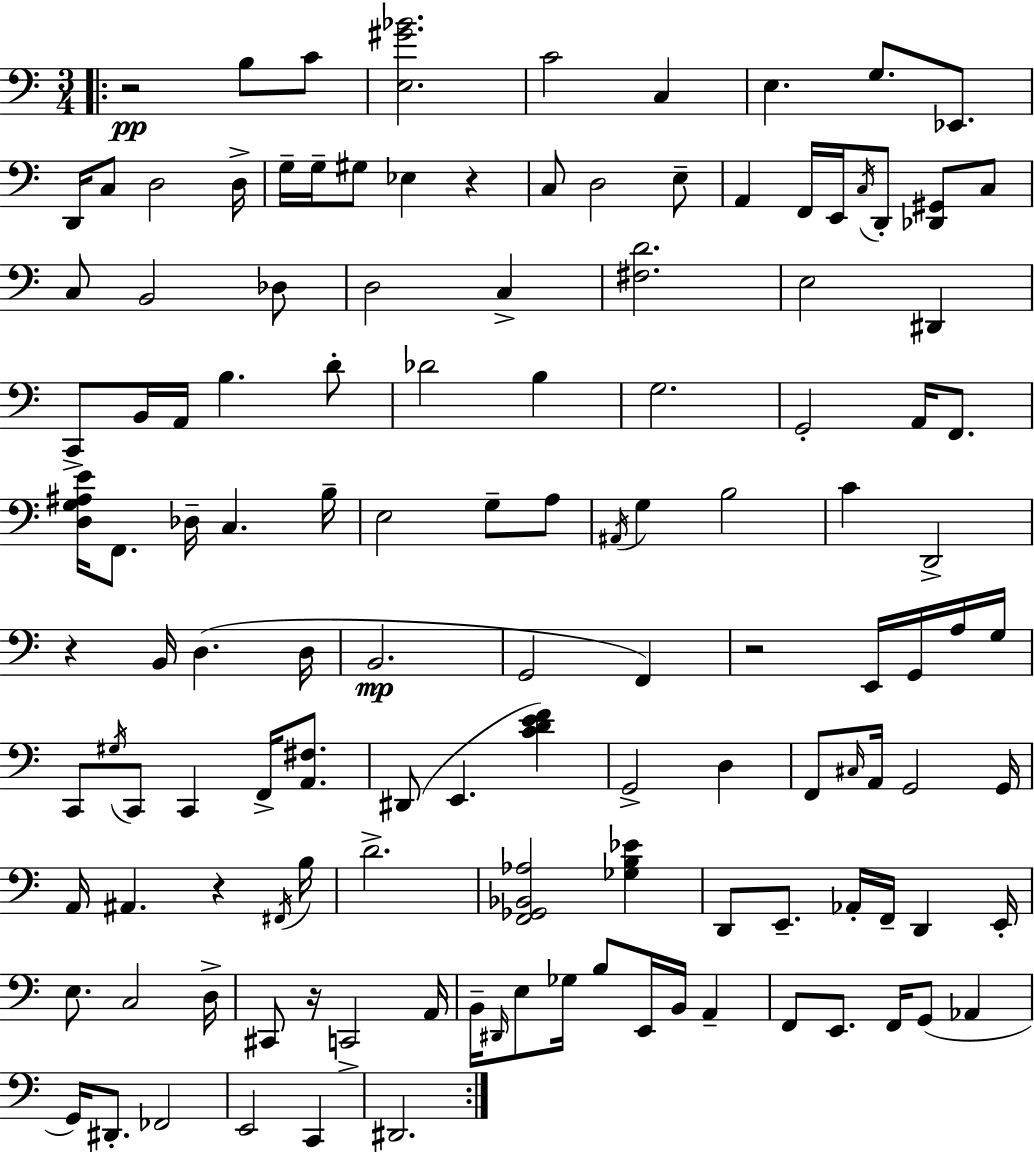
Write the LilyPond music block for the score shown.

{
  \clef bass
  \numericTimeSignature
  \time 3/4
  \key a \minor
  \repeat volta 2 { \bar ".|:" r2\pp b8 c'8 | <e gis' bes'>2. | c'2 c4 | e4. g8. ees,8. | \break d,16 c8 d2 d16-> | g16-- g16-- gis8 ees4 r4 | c8 d2 e8-- | a,4 f,16 e,16 \acciaccatura { c16 } d,8-. <des, gis,>8 c8 | \break c8 b,2 des8 | d2 c4-> | <fis d'>2. | e2 dis,4 | \break c,8-> b,16 a,16 b4. d'8-. | des'2 b4 | g2. | g,2-. a,16 f,8. | \break <d g ais e'>16 f,8. des16-- c4. b16-- | e2 g8-- a8 | \acciaccatura { ais,16 } g4 b2 | c'4 d,2-> | \break r4 b,16 d4.( d16 | b,2.\mp | g,2 f,4) | r2 e,16 g,16 a16 g16 | \break c,8 \acciaccatura { gis16 } c,8 c,4 f,16-> <a, fis>8. | dis,8( e,4. <c' d' e' f'>4) | g,2-> d4 | f,8 \grace { cis16 } a,16 g,2 g,16 | \break a,16 ais,4. r4 \acciaccatura { fis,16 } b16 | d'2.-> | <f, ges, bes, aes>2 <ges b ees'>4 | d,8 e,8.-- aes,16-. f,16-- d,4 e,16-. | \break e8. c2 d16-> | cis,8 r16 c,2-> a,16 | b,16-- \grace { dis,16 } e8 ges16 b8 e,16 b,16 a,4-- | f,8 e,8. f,16 g,8( aes,4 | \break g,16) dis,8.-. fes,2 | e,2 c,4 | dis,2. | }
}